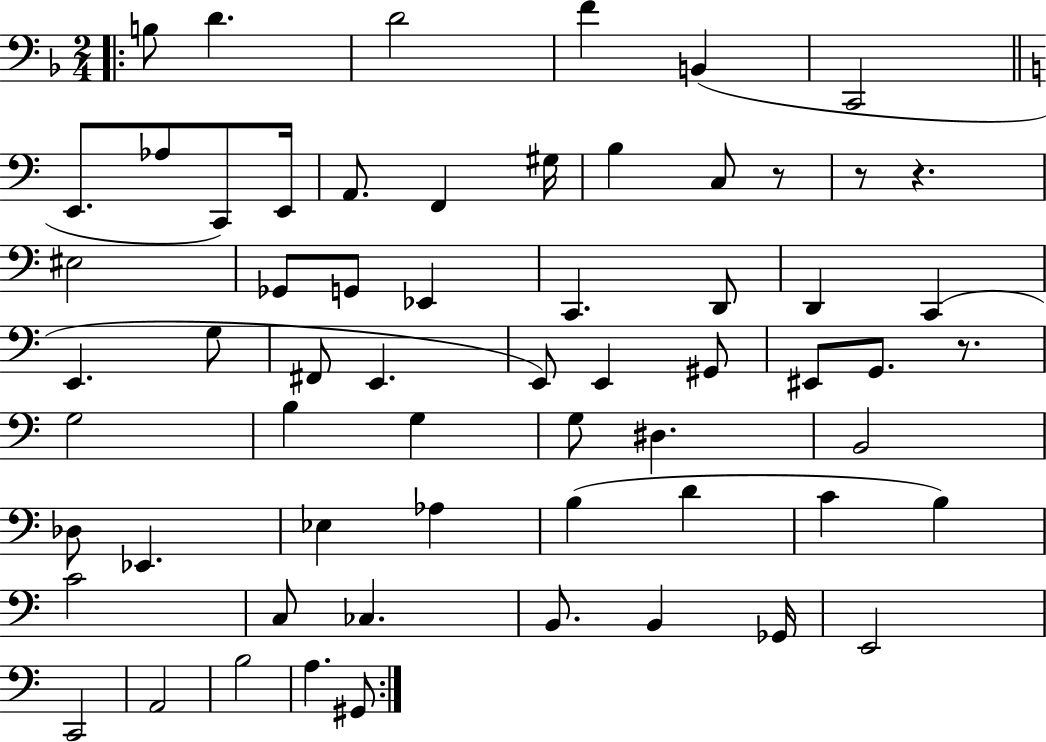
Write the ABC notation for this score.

X:1
T:
M:2/4
L:1/8
K:F clef=bass
|: =B, D3 | D4 | F2 (=B,,2 | C,,4 ||
K:C clef=bass
E,,3/2 _A, C,,) E,,/2 | A,,3/2 F,,2 ^G,/2 | B,2 C, z | z z3 |
^E,4 | _G,, =G,, _E,,2 | C,,3 D,, | D,,2 (C,,2 |
E,,3 G, | ^F,, E,,3 | E,,) E,,2 ^G,, | ^E,, G,,3/2 z3/2 |
G,4 | B,2 G,2 | G, ^D,3 | B,,4 |
_D, _E,,3 | _E,2 _A,2 | (B,2 D2 | C2 B,2) |
C4 | C, _C,3 | B,,3/2 B,,2 _G,,/2 | E,,4 |
C,,4 | A,,4 | B,4 | A,3 ^G,, :|